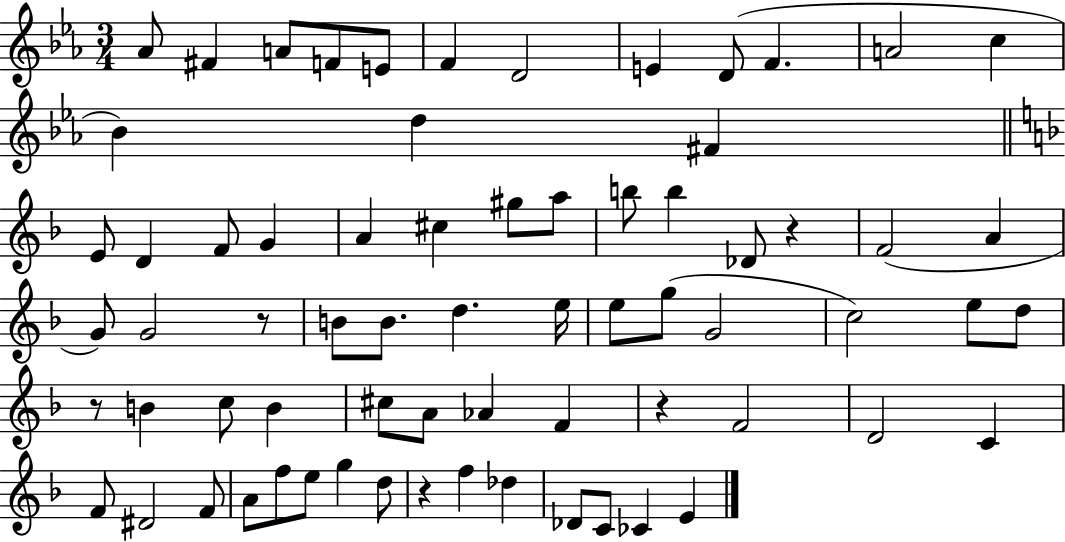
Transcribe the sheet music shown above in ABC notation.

X:1
T:
M:3/4
L:1/8
K:Eb
A ^F2 =A =F =E | F2 D4 | =E2 (D F3 | =A4 c2 |
B2) d2 ^F2 ||
K:F
E D2 F G2 | A2 ^c2 ^g a | =b =b2 _D z2 | (F4 A2 |
G) G4 z | =B =B3/2 d3 e/2 | e (g G4 | c4) e d |
z =B2 c =B2 | ^c A _A2 F2 | z2 F4 | D4 C2 |
F ^D4 F | A f e g2 d | z2 f2 _d2 | _D C _C2 E2 |]